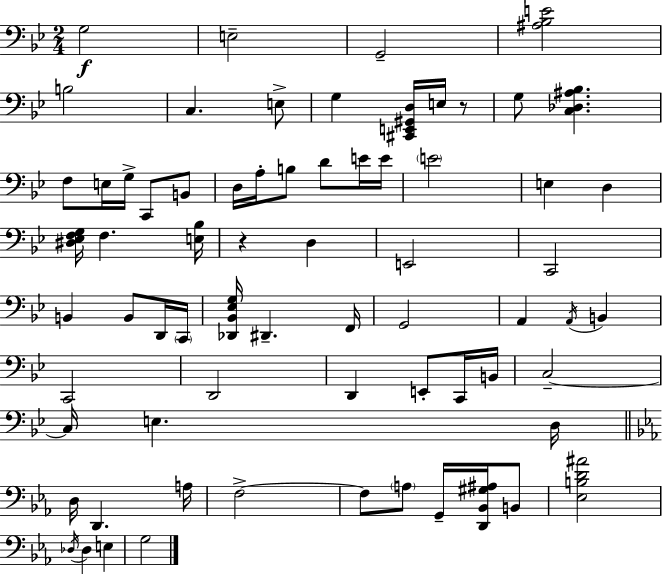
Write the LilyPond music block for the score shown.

{
  \clef bass
  \numericTimeSignature
  \time 2/4
  \key g \minor
  g2\f | e2-- | g,2-- | <ais bes e'>2 | \break b2 | c4. e8-> | g4 <cis, e, gis, d>16 e16 r8 | g8 <c des ais bes>4. | \break f8 e16 g16-> c,8 b,8 | d16 a16-. b8 d'8 e'16 e'16 | \parenthesize e'2 | e4 d4 | \break <dis ees f g>16 f4. <e bes>16 | r4 d4 | e,2 | c,2 | \break b,4 b,8 d,16 \parenthesize c,16 | <des, bes, ees g>16 dis,4.-- f,16 | g,2 | a,4 \acciaccatura { a,16 } b,4 | \break c,2 | d,2 | d,4 e,8-. c,16 b,16 | c2--~ | \break c16 e4. d16 | \bar "||" \break \key ees \major d16 d,4. a16 | f2->~ | f8 \parenthesize a8 g,16-- <d, bes, gis ais>16 b,8 | <ees b d' ais'>2 | \break \acciaccatura { des16 } des4 e4 | g2 | \bar "|."
}